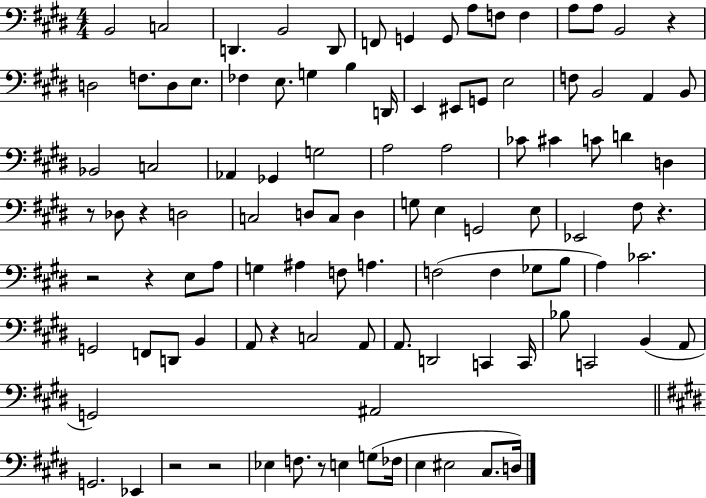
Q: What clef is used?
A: bass